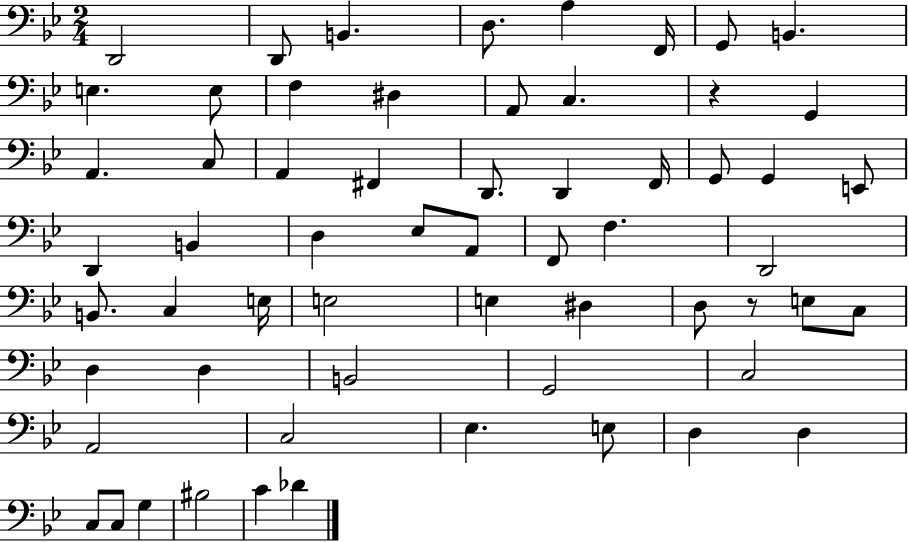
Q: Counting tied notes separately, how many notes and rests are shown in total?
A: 61